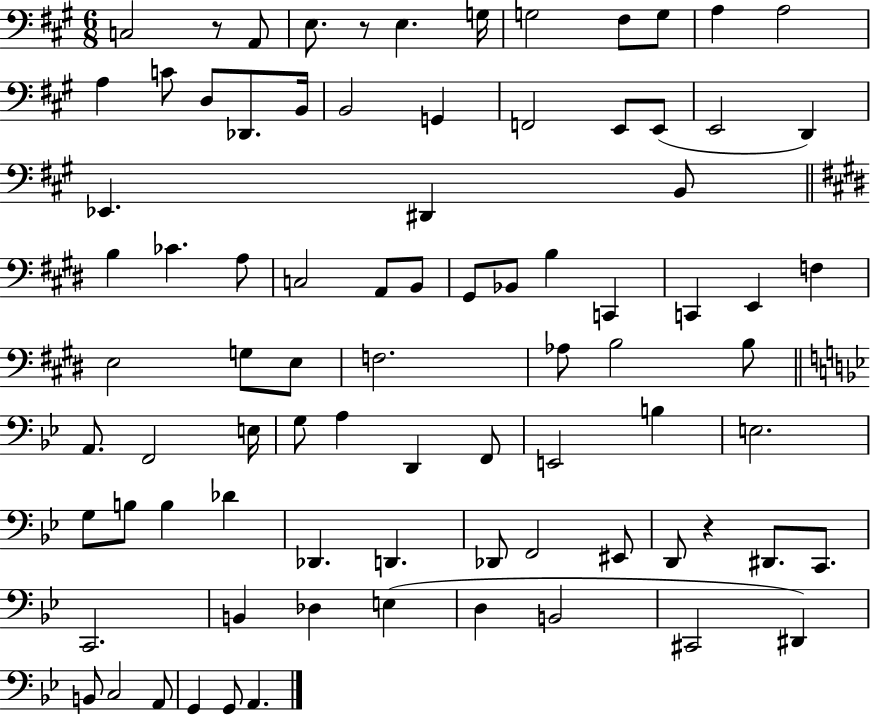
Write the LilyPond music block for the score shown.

{
  \clef bass
  \numericTimeSignature
  \time 6/8
  \key a \major
  c2 r8 a,8 | e8. r8 e4. g16 | g2 fis8 g8 | a4 a2 | \break a4 c'8 d8 des,8. b,16 | b,2 g,4 | f,2 e,8 e,8( | e,2 d,4) | \break ees,4. dis,4 b,8 | \bar "||" \break \key e \major b4 ces'4. a8 | c2 a,8 b,8 | gis,8 bes,8 b4 c,4 | c,4 e,4 f4 | \break e2 g8 e8 | f2. | aes8 b2 b8 | \bar "||" \break \key bes \major a,8. f,2 e16 | g8 a4 d,4 f,8 | e,2 b4 | e2. | \break g8 b8 b4 des'4 | des,4. d,4. | des,8 f,2 eis,8 | d,8 r4 dis,8. c,8. | \break c,2. | b,4 des4 e4( | d4 b,2 | cis,2 dis,4) | \break b,8 c2 a,8 | g,4 g,8 a,4. | \bar "|."
}